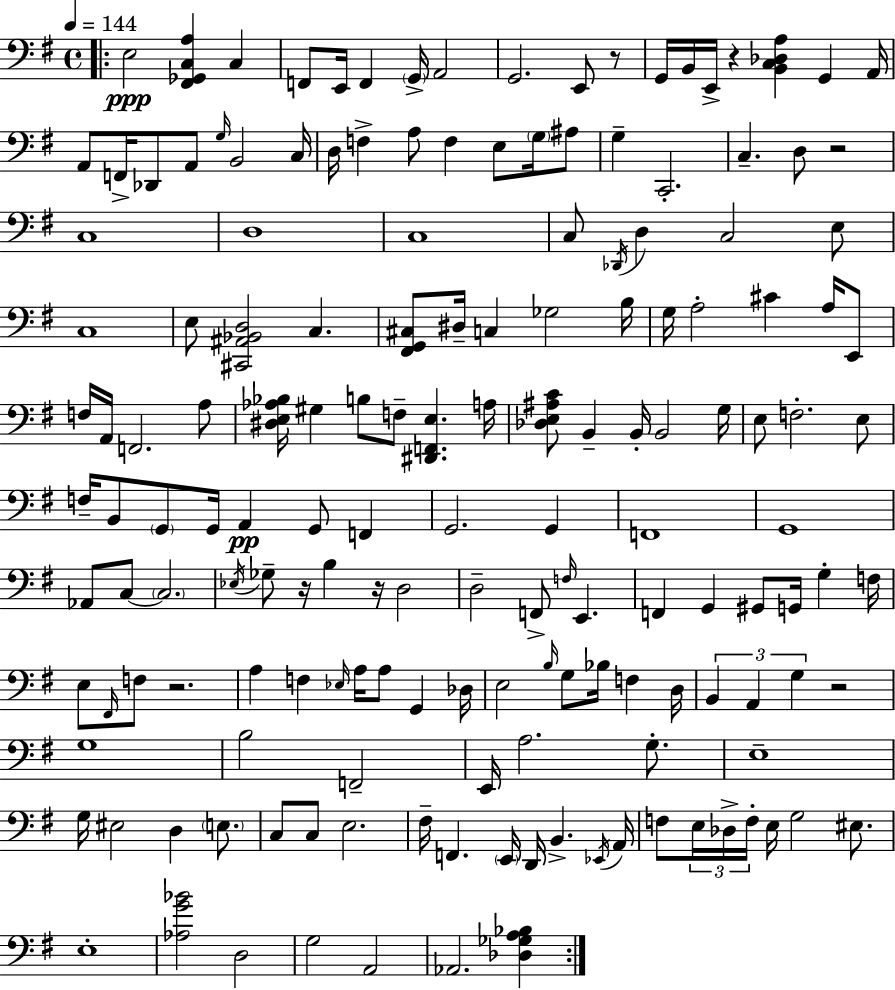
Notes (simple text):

E3/h [F#2,Gb2,C3,A3]/q C3/q F2/e E2/s F2/q G2/s A2/h G2/h. E2/e R/e G2/s B2/s E2/s R/q [B2,C3,Db3,A3]/q G2/q A2/s A2/e F2/s Db2/e A2/e {G3/s} B2/h C3/s D3/s F3/q A3/e F3/q E3/e G3/s A#3/e G3/q C2/h. C3/q. D3/e R/h C3/w D3/w C3/w C3/e {Db2/s} D3/q C3/h E3/e C3/w E3/e [C#2,A#2,Bb2,D3]/h C3/q. [F#2,G2,C#3]/e D#3/s C3/q Gb3/h B3/s G3/s A3/h C#4/q A3/s E2/e F3/s A2/s F2/h. A3/e [D#3,E3,Ab3,Bb3]/s G#3/q B3/e F3/e [D#2,F2,E3]/q. A3/s [Db3,E3,A#3,C4]/e B2/q B2/s B2/h G3/s E3/e F3/h. E3/e F3/s B2/e G2/e G2/s A2/q G2/e F2/q G2/h. G2/q F2/w G2/w Ab2/e C3/e C3/h. {Eb3/s} Gb3/e R/s B3/q R/s D3/h D3/h F2/e {F3/s} E2/q. F2/q G2/q G#2/e G2/s G3/q F3/s E3/e {F#2/s} F3/e R/h. A3/q F3/q {Eb3/s} A3/s A3/e G2/q Db3/s E3/h {B3/s} G3/e Bb3/s F3/q D3/s 3(B2/q A2/q G3/q) R/h G3/w B3/h F2/h E2/s A3/h. G3/e. E3/w G3/s E#3/h D3/q E3/e. C3/e C3/e E3/h. F#3/s F2/q. E2/s D2/s B2/q. {Eb2/s} A2/s F3/e 3(E3/s Db3/s F3/s) E3/s G3/h E#3/e. E3/w [Ab3,G4,Bb4]/h D3/h G3/h A2/h Ab2/h. [Db3,Gb3,A3,Bb3]/q